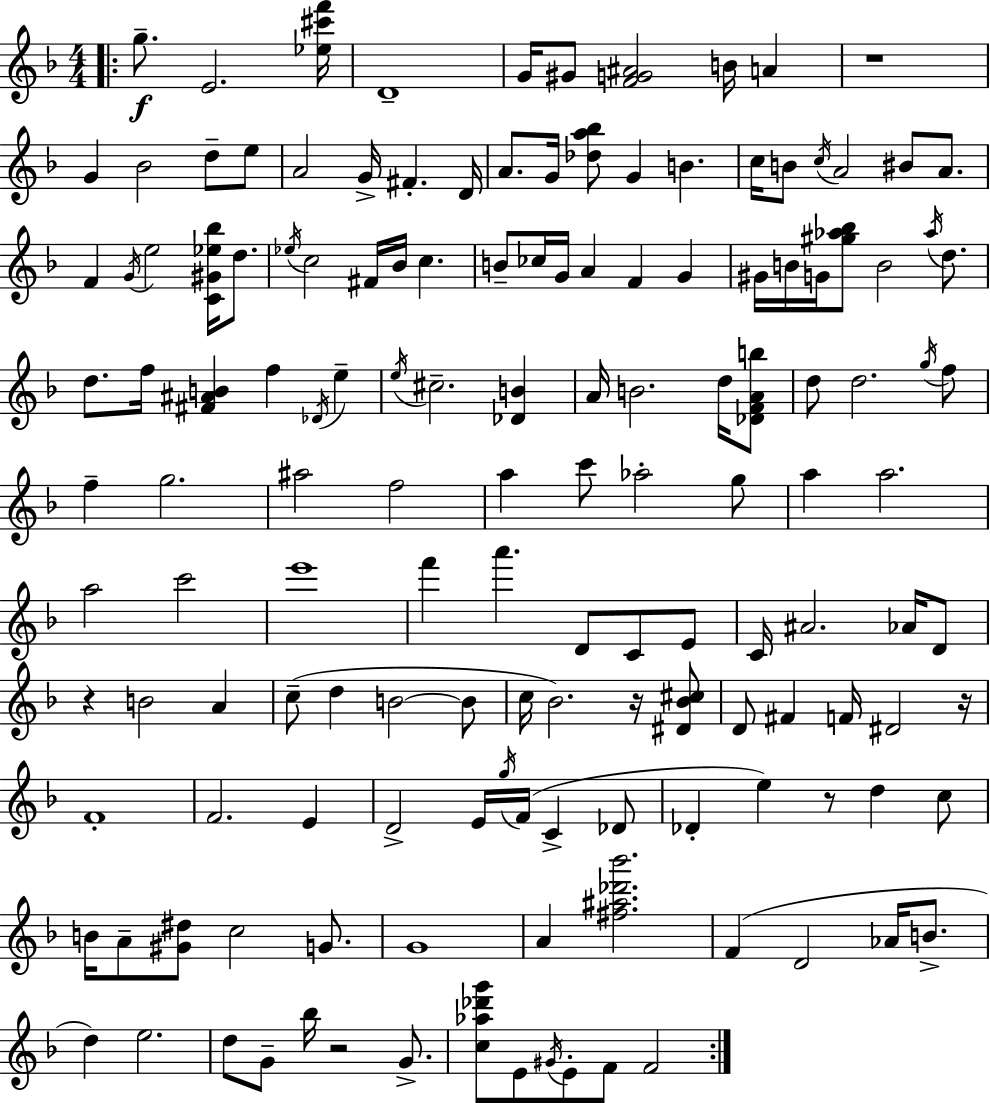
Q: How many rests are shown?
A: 6